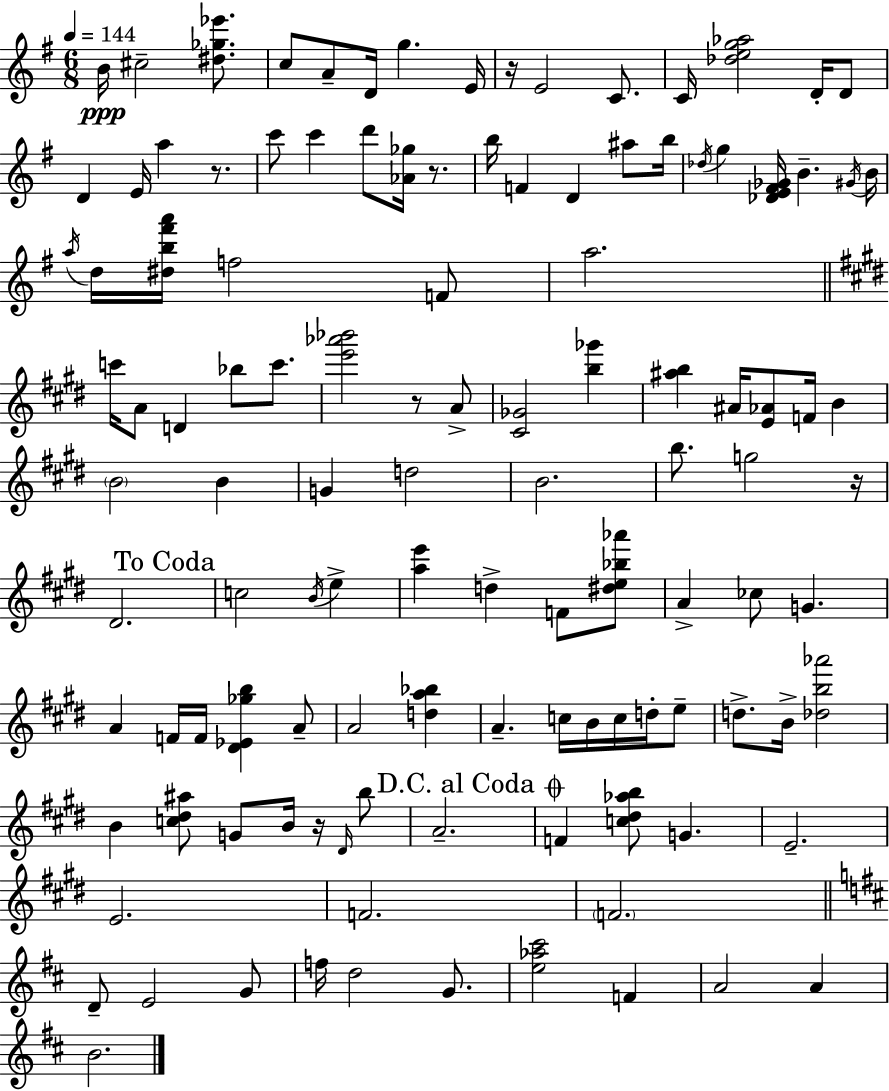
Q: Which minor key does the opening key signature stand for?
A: E minor